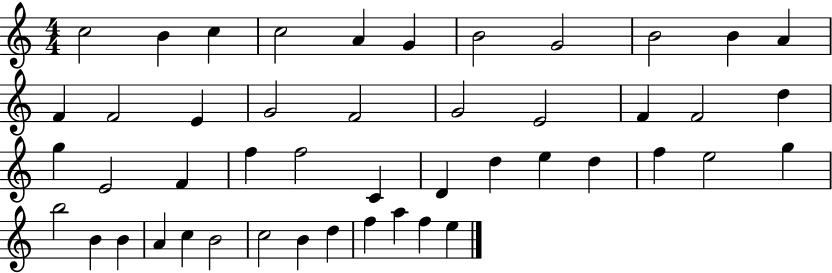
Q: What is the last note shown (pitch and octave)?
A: E5